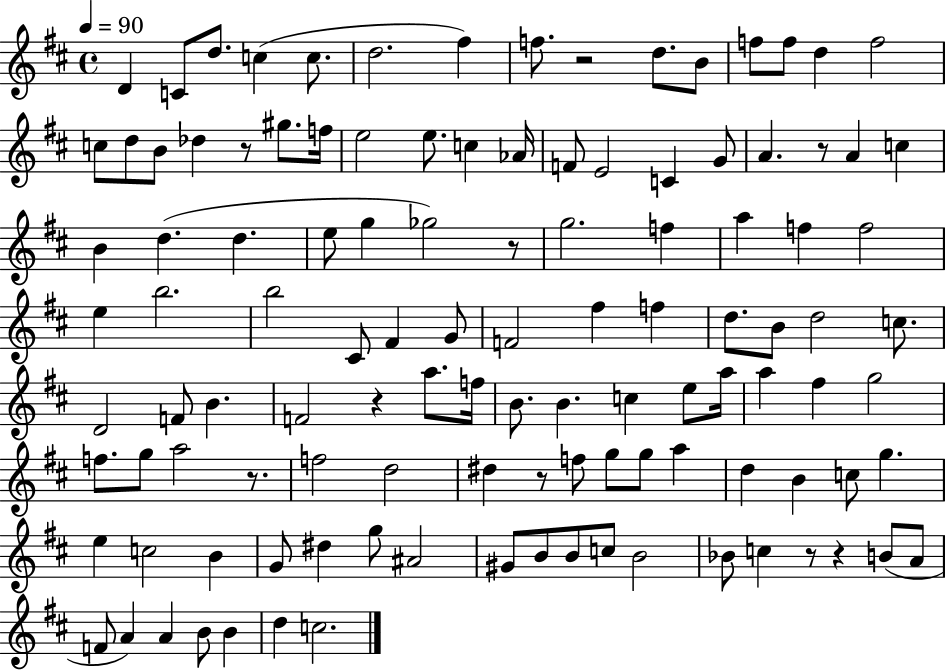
X:1
T:
M:C
L:1/8
Q:1/4=90
K:D
D2 =C d3/2 (=c2 =c3/2 | d6 f2) | =f3/2 z4 d3/2 B | =f =f d2 =f4 |
=c d B _d2 z ^g3/2 =f/2 | e4 e3/2 =c2 _A/2 | =F E4 =C2 G | A3 z A2 =c2 |
B2 (d3 d3 | e g2 _g4) z | g6 =f2 | a2 =f2 =f4 |
e2 b6 | b4 C F2 G | =F4 ^f2 =f2 | d3/2 B d4 =c3/2 |
D4 =F B3 | =F4 z2 a3/2 =f/2 | B3/2 B3 =c2 e a/2 | a2 f2 g4 |
=f3/2 g a4 z3/2 | =f4 d4 | ^d2 z =f g g a2 | d2 B2 =c g3 |
e2 =c4 B2 | G ^d2 g ^A4 | ^G B B =c B4 | _B =c2 z z2 (=B A |
=F A2) A2 B B2 | d2 =c6 |]